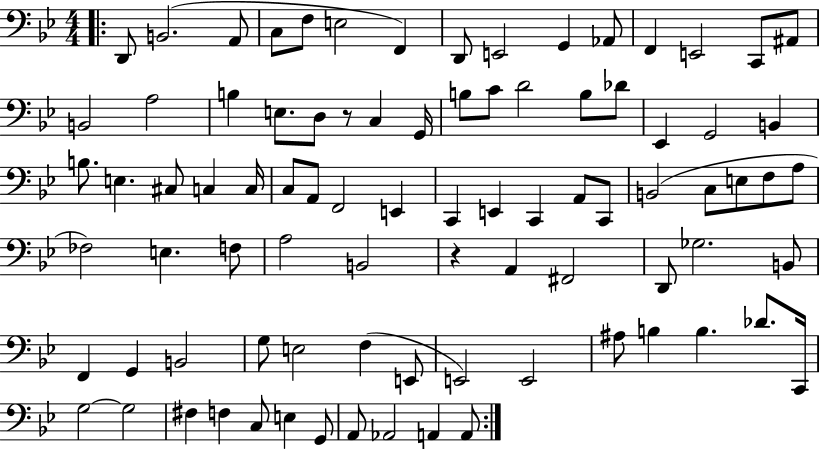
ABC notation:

X:1
T:
M:4/4
L:1/8
K:Bb clef=bass
|: D,, (=B,,6 A,, | C, F, =E,4 F,,2) | D,, =E,,4 G,,2 _A,, | F,,2 =E,,4 C,, ^A,, |
=B,,4 A,4 | =B,2 =E,3/2 D, z C,2 G,,/2 | =B, C D4 =B, _D | E,,2 G,,4 =B,,2 |
=B,3/2 =E,3 ^C, =C,2 =C,/2 | C, A,, F,,4 =E,,2 | C,,2 =E,,2 C,,2 A,, C,, | (=B,,4 C, =E, F, A, |
_F,4) =E,3 =F, | A,4 =B,,4 | z2 A,,2 ^F,,4 | D,, _G,6 =B,, |
F,,2 G,,2 =B,,4 | G, =E,4 (F,2 =E,, | =E,,4) =E,,4 | ^A, =B,2 =B,3 _D3/2 C,,/2 |
G,4- G,4 | ^F,2 =F,2 C, =E,2 G,, | A,, _A,,4 =A,,2 =A,, :|